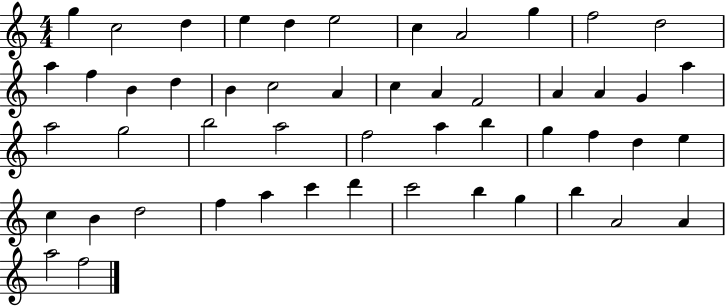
G5/q C5/h D5/q E5/q D5/q E5/h C5/q A4/h G5/q F5/h D5/h A5/q F5/q B4/q D5/q B4/q C5/h A4/q C5/q A4/q F4/h A4/q A4/q G4/q A5/q A5/h G5/h B5/h A5/h F5/h A5/q B5/q G5/q F5/q D5/q E5/q C5/q B4/q D5/h F5/q A5/q C6/q D6/q C6/h B5/q G5/q B5/q A4/h A4/q A5/h F5/h